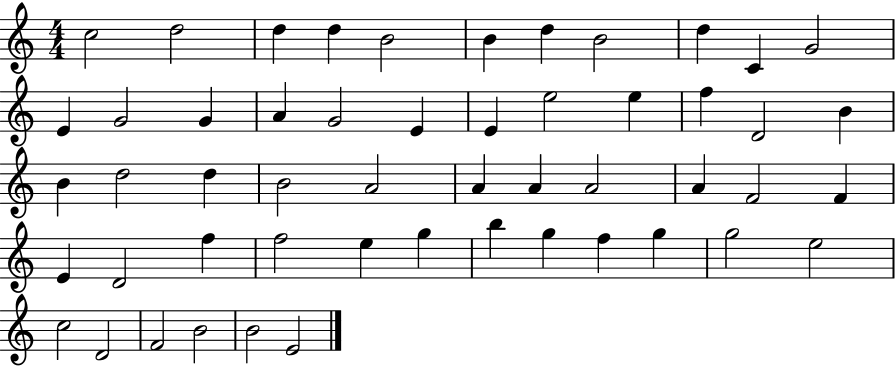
X:1
T:
M:4/4
L:1/8
K:C
c4 d4 | d2 d2 B4 | B2 d2 B4 | d2 C2 G4 |
E2 G4 G2 | A2 G4 E2 | E2 e4 e2 | f2 D4 B2 |
B2 d4 d2 | B4 A4 | A2 A2 A4 | A2 F4 F2 |
E2 D4 f2 | f4 e2 g2 | b2 g2 f2 g2 | g4 e4 |
c4 D4 | F4 B4 | B4 E4 |]